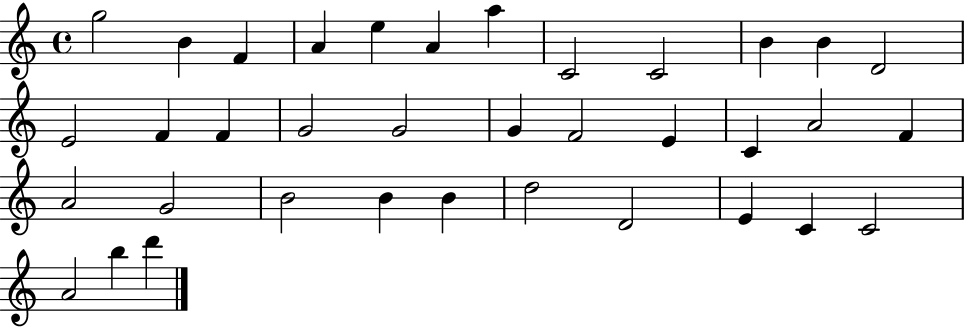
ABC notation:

X:1
T:
M:C
L:1/8
K:C
g4 B2 F2 | A2 e2 A2 a2 | C4 C4 | B2 B2 D4 |
E4 F2 F2 | G4 G4 | G2 F4 E2 | C2 A4 F2 |
A4 G4 | B4 B2 B2 | d4 D4 | E2 C2 C4 |
A4 b2 d'2 |]